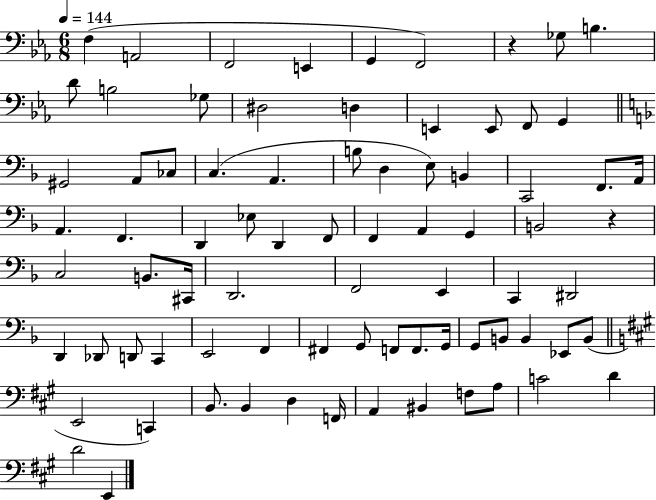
F3/q A2/h F2/h E2/q G2/q F2/h R/q Gb3/e B3/q. D4/e B3/h Gb3/e D#3/h D3/q E2/q E2/e F2/e G2/q G#2/h A2/e Cb3/e C3/q. A2/q. B3/e D3/q E3/e B2/q C2/h F2/e. A2/s A2/q. F2/q. D2/q Eb3/e D2/q F2/e F2/q A2/q G2/q B2/h R/q C3/h B2/e. C#2/s D2/h. F2/h E2/q C2/q D#2/h D2/q Db2/e D2/e C2/q E2/h F2/q F#2/q G2/e F2/e F2/e. G2/s G2/e B2/e B2/q Eb2/e B2/e E2/h C2/q B2/e. B2/q D3/q F2/s A2/q B#2/q F3/e A3/e C4/h D4/q D4/h E2/q